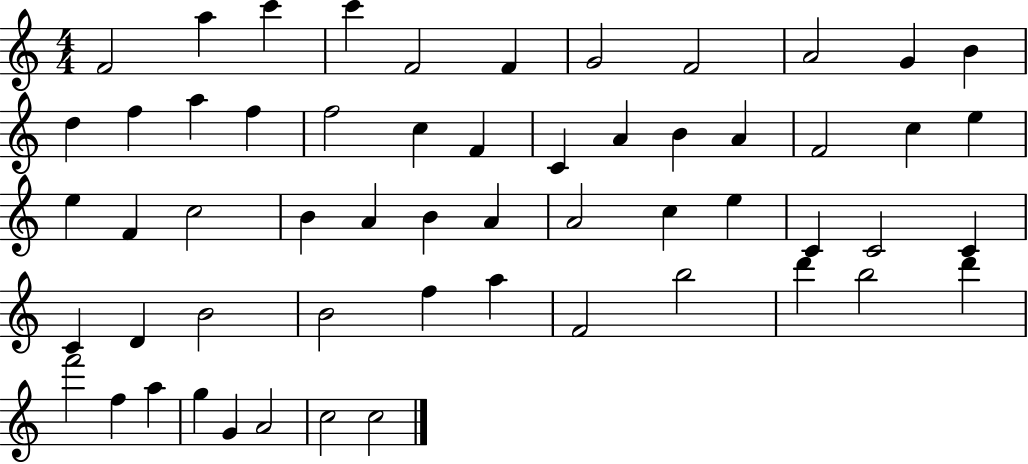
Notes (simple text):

F4/h A5/q C6/q C6/q F4/h F4/q G4/h F4/h A4/h G4/q B4/q D5/q F5/q A5/q F5/q F5/h C5/q F4/q C4/q A4/q B4/q A4/q F4/h C5/q E5/q E5/q F4/q C5/h B4/q A4/q B4/q A4/q A4/h C5/q E5/q C4/q C4/h C4/q C4/q D4/q B4/h B4/h F5/q A5/q F4/h B5/h D6/q B5/h D6/q F6/h F5/q A5/q G5/q G4/q A4/h C5/h C5/h